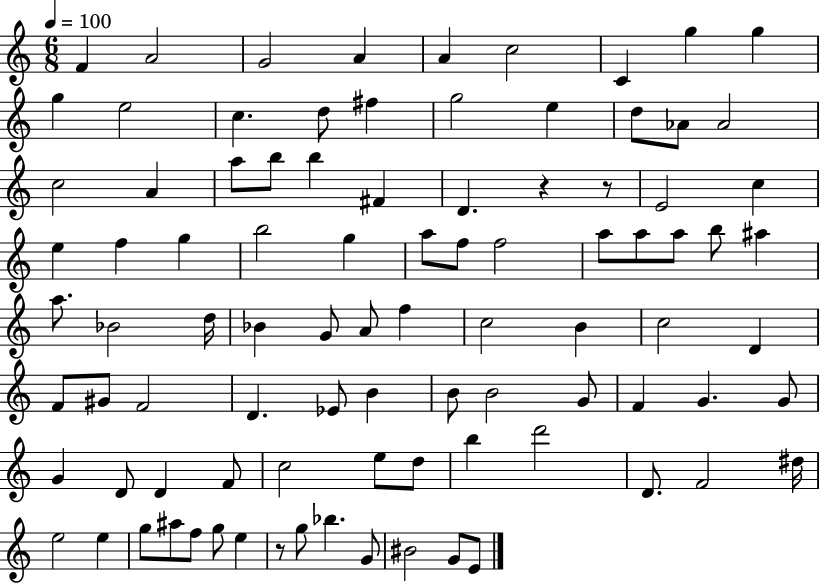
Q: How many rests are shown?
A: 3